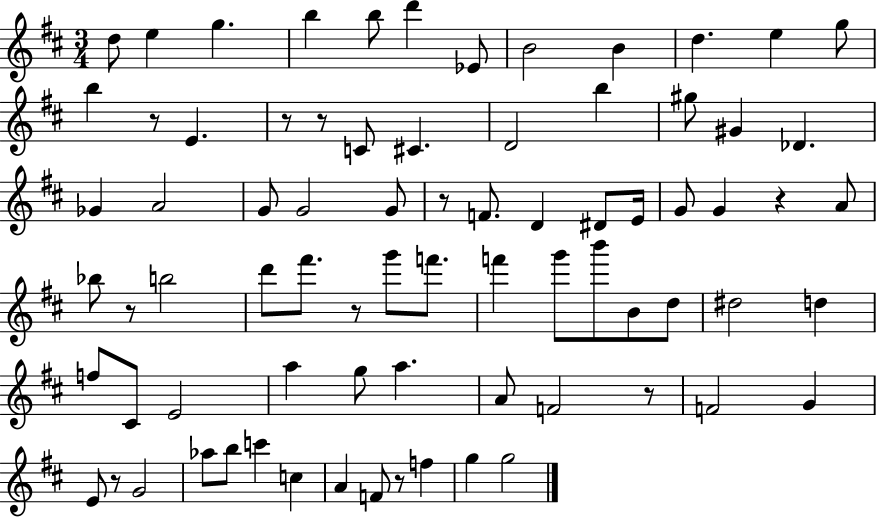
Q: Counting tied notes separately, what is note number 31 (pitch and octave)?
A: G4